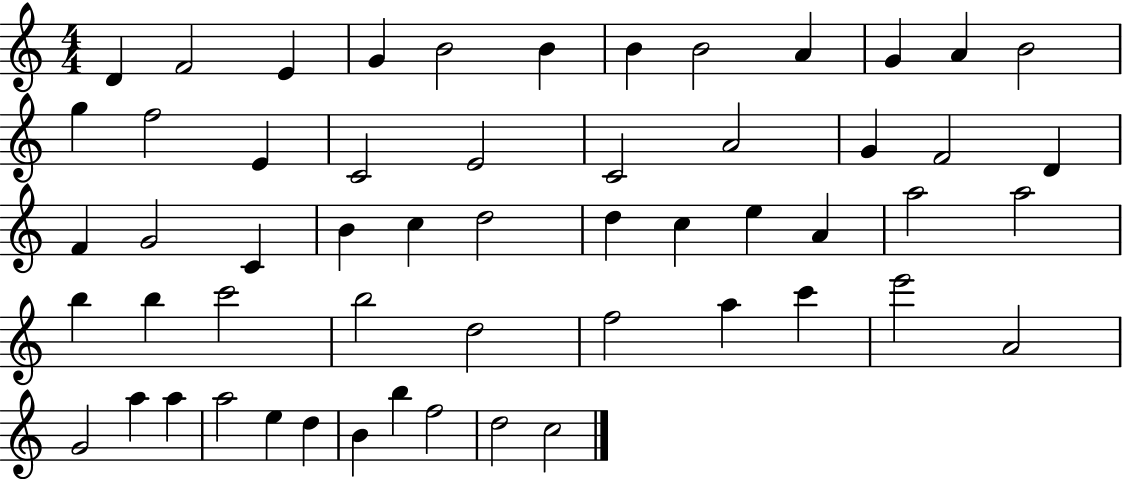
{
  \clef treble
  \numericTimeSignature
  \time 4/4
  \key c \major
  d'4 f'2 e'4 | g'4 b'2 b'4 | b'4 b'2 a'4 | g'4 a'4 b'2 | \break g''4 f''2 e'4 | c'2 e'2 | c'2 a'2 | g'4 f'2 d'4 | \break f'4 g'2 c'4 | b'4 c''4 d''2 | d''4 c''4 e''4 a'4 | a''2 a''2 | \break b''4 b''4 c'''2 | b''2 d''2 | f''2 a''4 c'''4 | e'''2 a'2 | \break g'2 a''4 a''4 | a''2 e''4 d''4 | b'4 b''4 f''2 | d''2 c''2 | \break \bar "|."
}